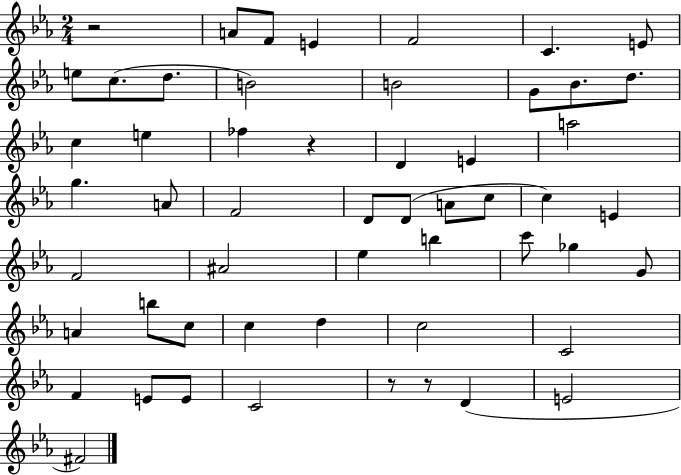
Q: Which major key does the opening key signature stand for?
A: Eb major